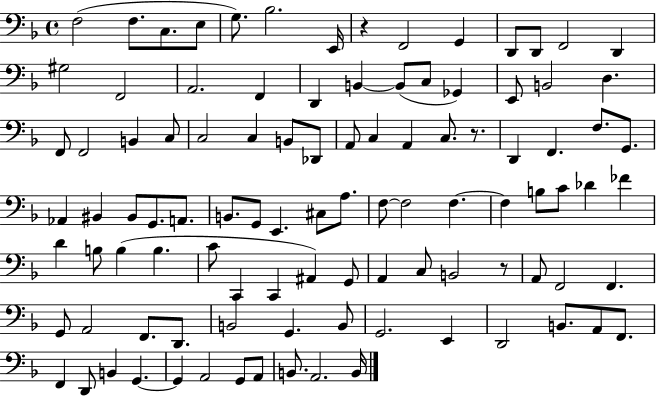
{
  \clef bass
  \time 4/4
  \defaultTimeSignature
  \key f \major
  f2( f8. c8. e8 | g8.) bes2. e,16 | r4 f,2 g,4 | d,8 d,8 f,2 d,4 | \break gis2 f,2 | a,2. f,4 | d,4 b,4~ b,8( c8 ges,4) | e,8 b,2 d4. | \break f,8 f,2 b,4 c8 | c2 c4 b,8 des,8 | a,8 c4 a,4 c8. r8. | d,4 f,4. f8. g,8. | \break aes,4 bis,4 bis,8 g,8. a,8. | b,8. g,8 e,4. cis8 a8. | f8~ f2 f4.~ | f4 b8 c'8 des'4 fes'4 | \break d'4 b8 b4( b4. | c'8 c,4 c,4 ais,4) g,8 | a,4 c8 b,2 r8 | a,8 f,2 f,4. | \break g,8 a,2 f,8. d,8. | b,2 g,4. b,8 | g,2. e,4 | d,2 b,8. a,8 f,8. | \break f,4 d,8 b,4 g,4.~ | g,4 a,2 g,8 a,8 | b,8. a,2. b,16 | \bar "|."
}